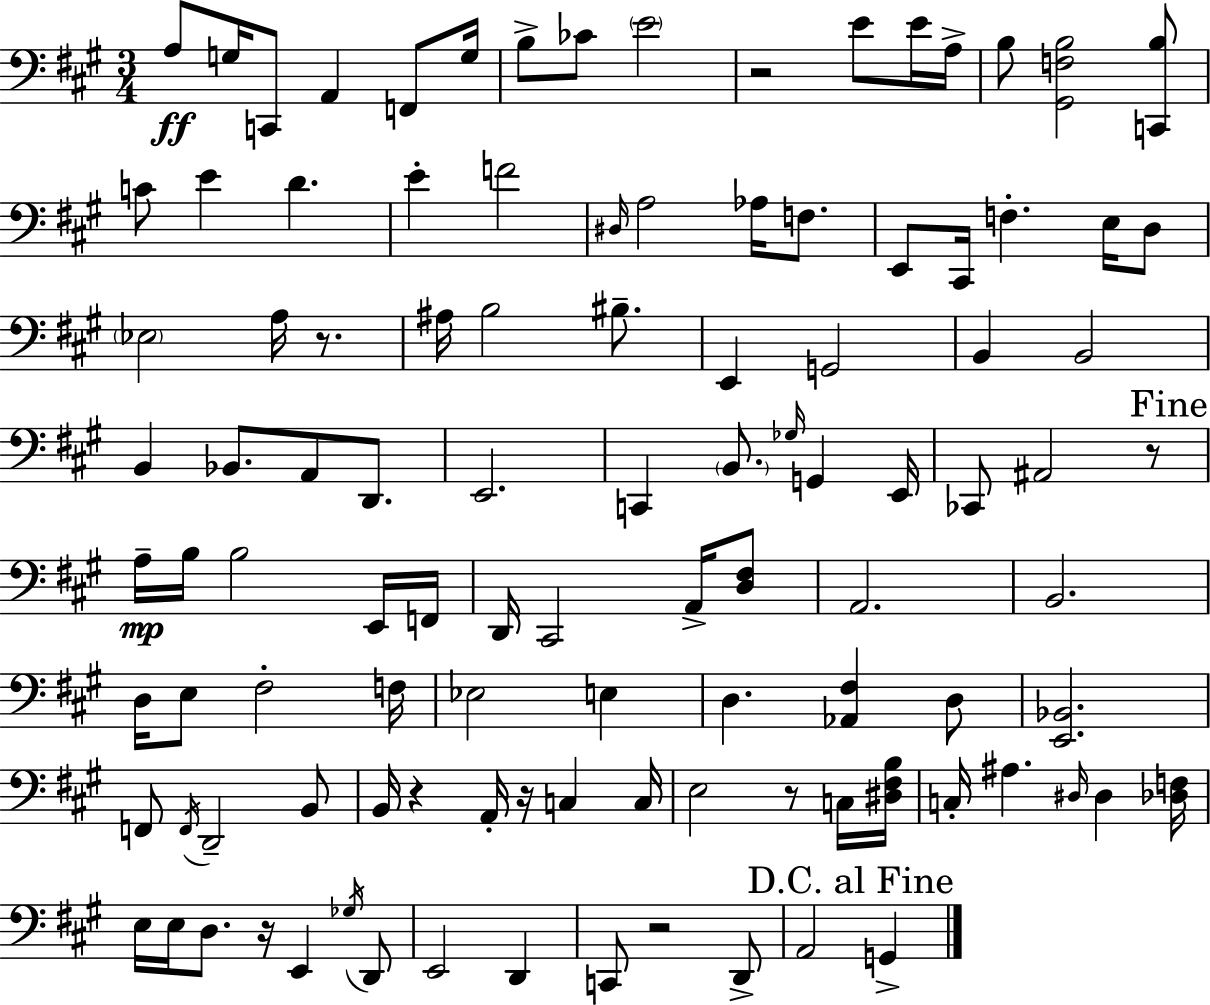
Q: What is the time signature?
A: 3/4